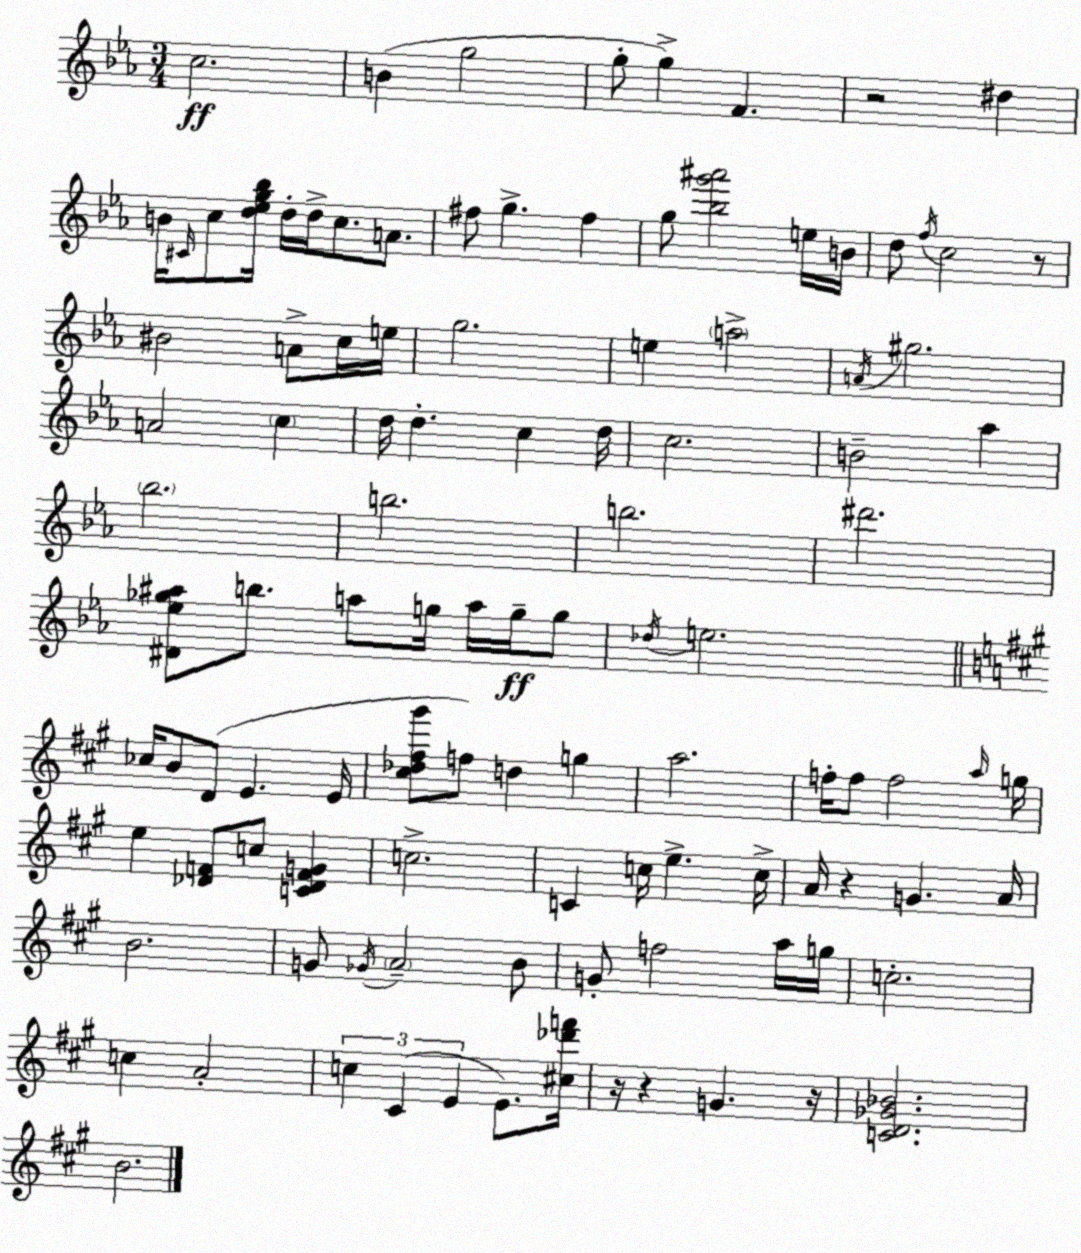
X:1
T:
M:3/4
L:1/8
K:Eb
!ff!c6 | (=B2 g4 | .g !accent!g2) F3 | z4 ^d2 |
=B/2 {^C/2} =c [deg_b]/2 .d/2 !accent!d/2 =c3/2 =A3/2 | ^f !accent!g3 ^f2 | g [bg'^a']4 =e/2 =B/2 | d {/f/2} c4 z |
^B4 !accent!=A c/2 =e/2 | g6 | =e2 !accent!=a4 | {/=A/2} ^g6 |
=A4 c2 | d/2 .d3 c2 d/2 | c6 | !tenuto!=B4 a2 |
b6 | =b6 | =b6 | ^d'6 |
[^De_g^a] =b3/2 =a =g/2 =a/2 !ff!!tenuto!=g/2 =g | {/_d/2} =e6 ||
K:A
_c/2 B (D E3 E/2 | [c_dfg'] =f) =d2 =g2 | a6 | .=f/2 =f =f4 {a/2} =g/2 |
e2 [_D=F] =c [=C_D=F=G]2 | !accent!=c6 | =C2 =c/2 !accent!e3 !accent!=c/2 | A/2 z2 =G3 A/2 |
B6 | =G {/_G/2} !tenuto!A4 B | .=G =f4 a/2 =g/2 | .=c6 |
=c2 .A4 | (3=c2 (^C2 E2 E3/2) [^c_d'=f']/2 | z/2 z2 =G3 z/2 | [=CD_G_B]6 |
B6 |]